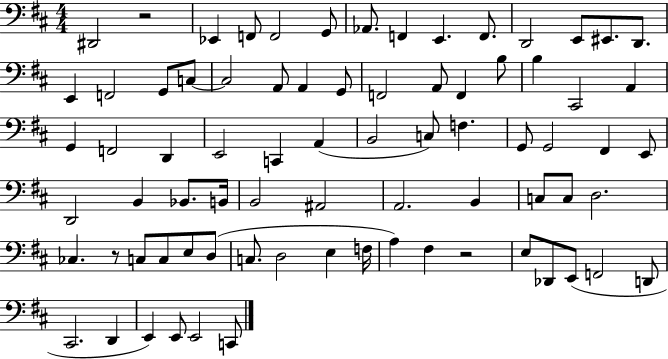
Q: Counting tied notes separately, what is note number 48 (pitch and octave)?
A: A2